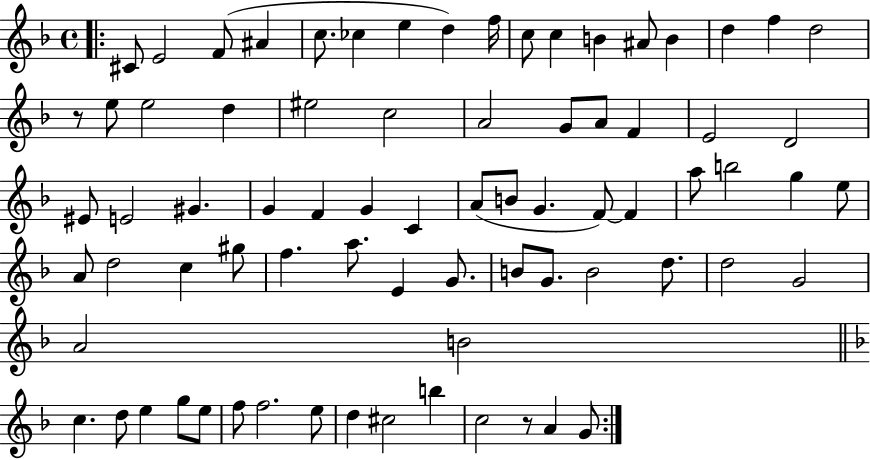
{
  \clef treble
  \time 4/4
  \defaultTimeSignature
  \key f \major
  \repeat volta 2 { \bar ".|:" cis'8 e'2 f'8( ais'4 | c''8. ces''4 e''4 d''4) f''16 | c''8 c''4 b'4 ais'8 b'4 | d''4 f''4 d''2 | \break r8 e''8 e''2 d''4 | eis''2 c''2 | a'2 g'8 a'8 f'4 | e'2 d'2 | \break eis'8 e'2 gis'4. | g'4 f'4 g'4 c'4 | a'8( b'8 g'4. f'8~) f'4 | a''8 b''2 g''4 e''8 | \break a'8 d''2 c''4 gis''8 | f''4. a''8. e'4 g'8. | b'8 g'8. b'2 d''8. | d''2 g'2 | \break a'2 b'2 | \bar "||" \break \key f \major c''4. d''8 e''4 g''8 e''8 | f''8 f''2. e''8 | d''4 cis''2 b''4 | c''2 r8 a'4 g'8 | \break }
}